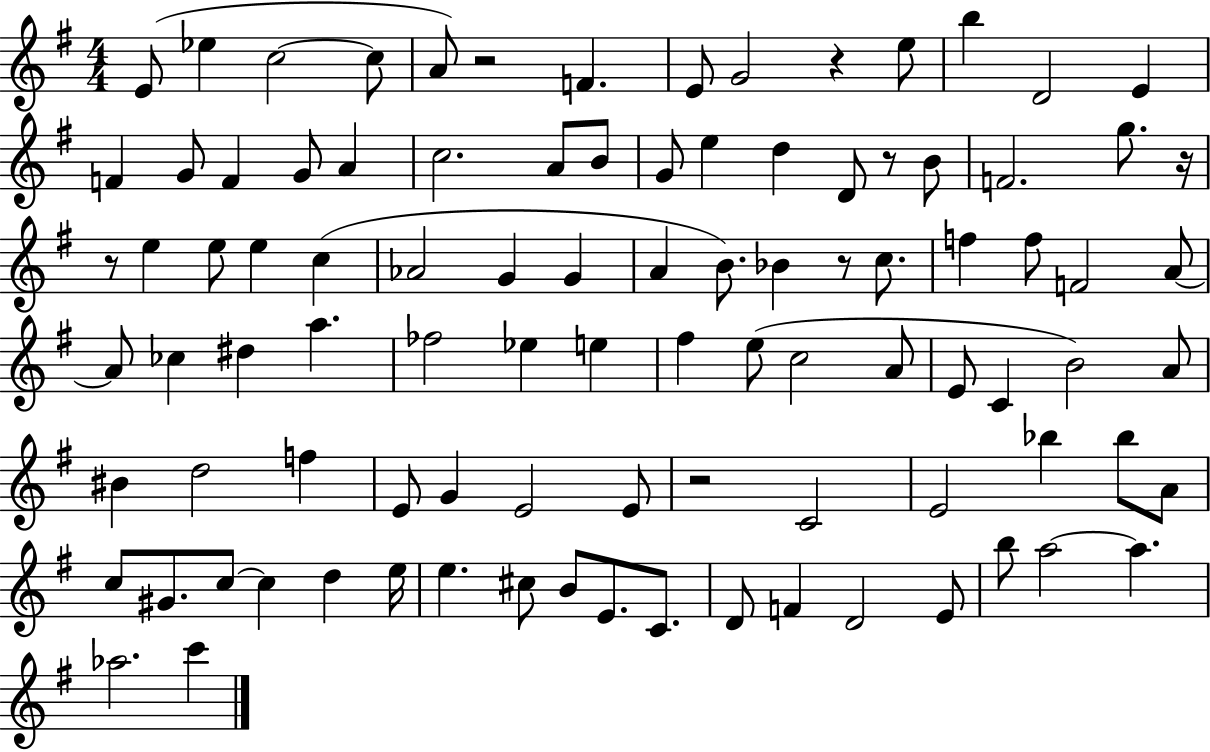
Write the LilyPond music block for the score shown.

{
  \clef treble
  \numericTimeSignature
  \time 4/4
  \key g \major
  e'8( ees''4 c''2~ c''8 | a'8) r2 f'4. | e'8 g'2 r4 e''8 | b''4 d'2 e'4 | \break f'4 g'8 f'4 g'8 a'4 | c''2. a'8 b'8 | g'8 e''4 d''4 d'8 r8 b'8 | f'2. g''8. r16 | \break r8 e''4 e''8 e''4 c''4( | aes'2 g'4 g'4 | a'4 b'8.) bes'4 r8 c''8. | f''4 f''8 f'2 a'8~ | \break a'8 ces''4 dis''4 a''4. | fes''2 ees''4 e''4 | fis''4 e''8( c''2 a'8 | e'8 c'4 b'2) a'8 | \break bis'4 d''2 f''4 | e'8 g'4 e'2 e'8 | r2 c'2 | e'2 bes''4 bes''8 a'8 | \break c''8 gis'8. c''8~ c''4 d''4 e''16 | e''4. cis''8 b'8 e'8. c'8. | d'8 f'4 d'2 e'8 | b''8 a''2~ a''4. | \break aes''2. c'''4 | \bar "|."
}